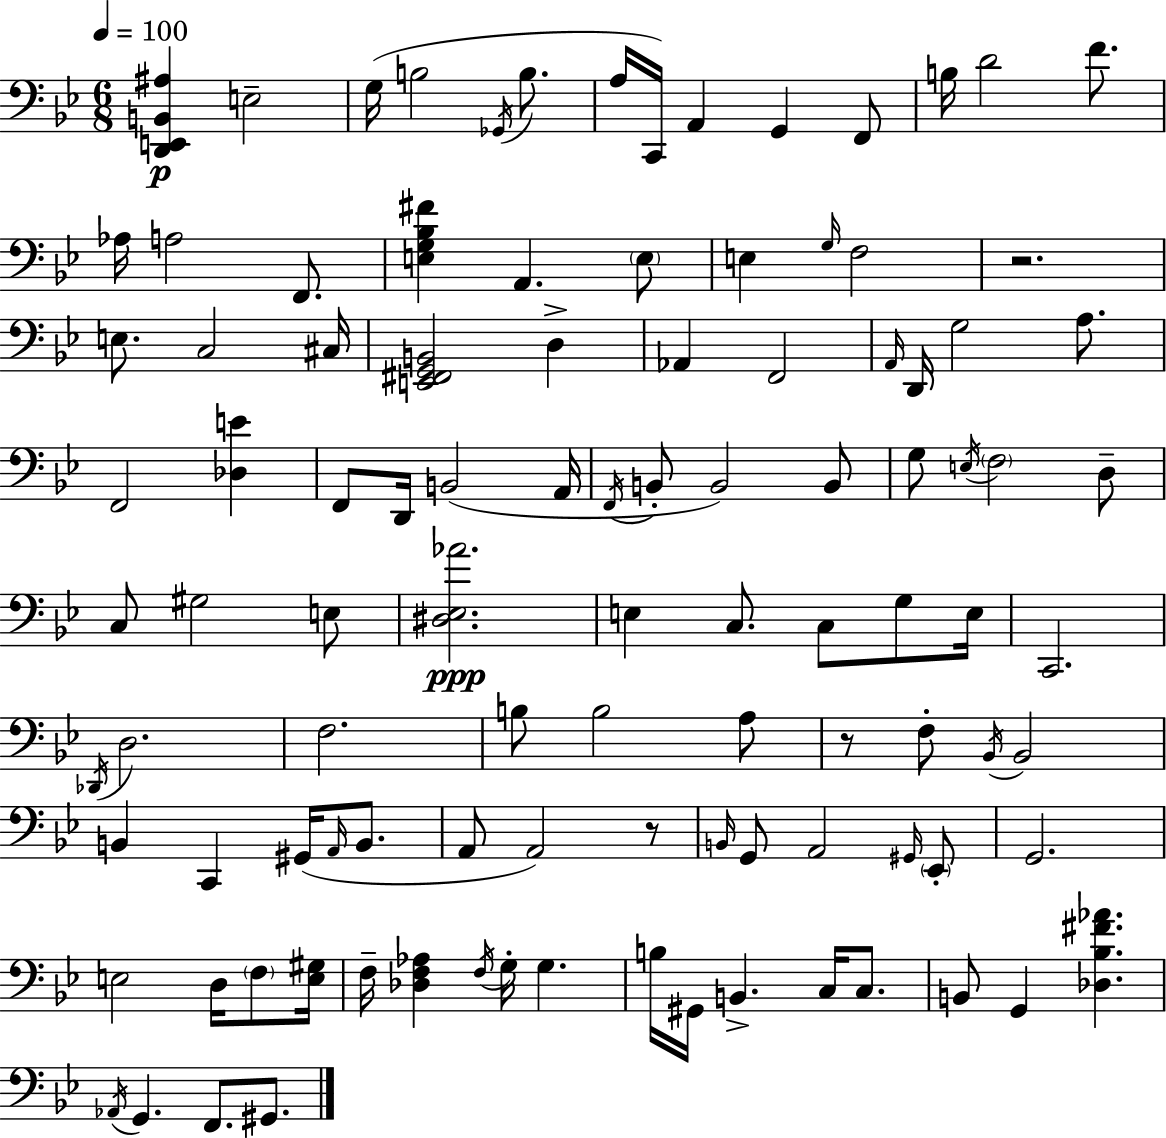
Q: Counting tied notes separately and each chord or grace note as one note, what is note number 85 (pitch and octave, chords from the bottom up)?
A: F3